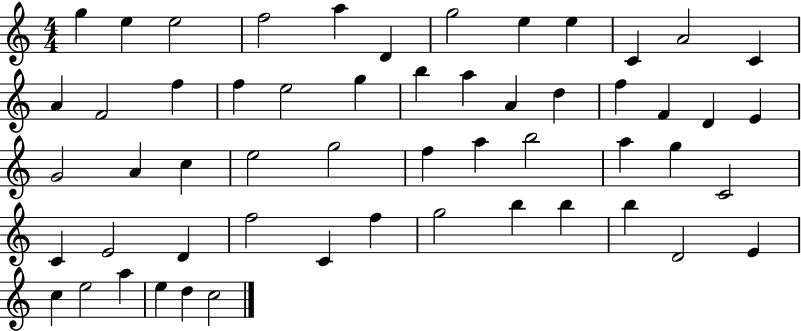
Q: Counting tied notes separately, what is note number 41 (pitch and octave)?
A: F5